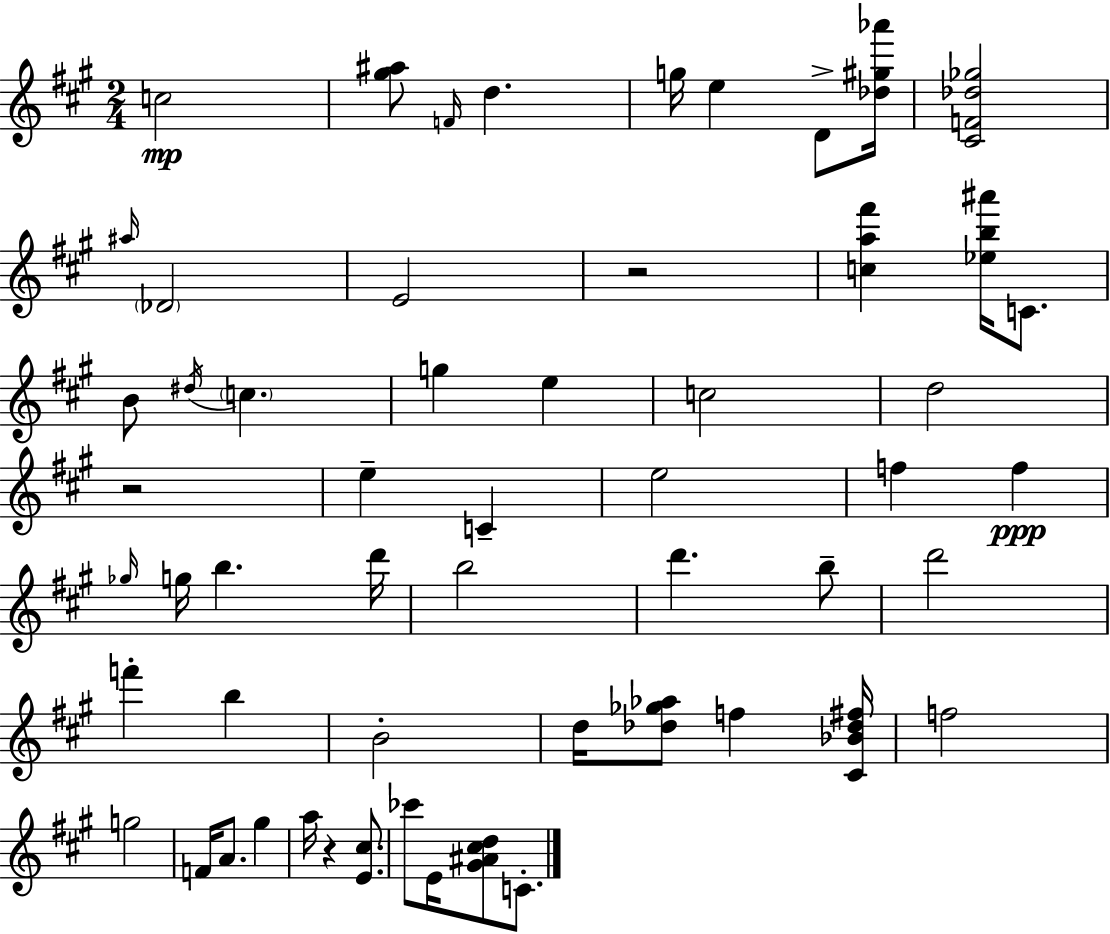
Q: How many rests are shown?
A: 3